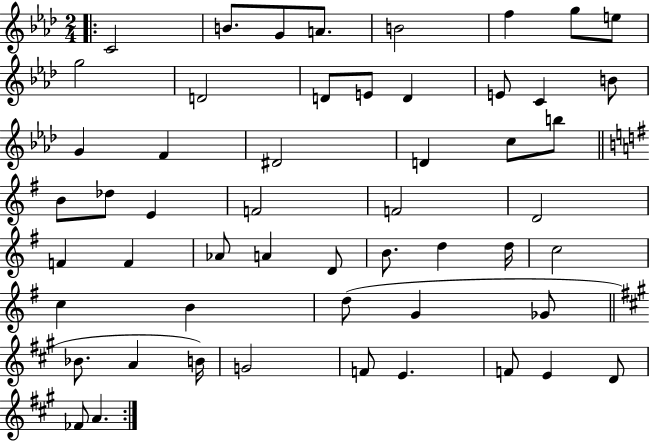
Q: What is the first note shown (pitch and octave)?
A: C4